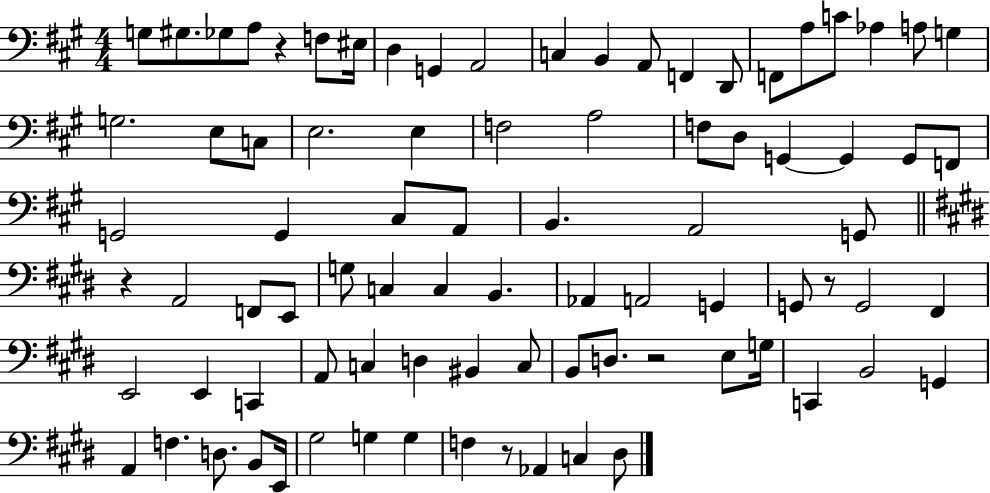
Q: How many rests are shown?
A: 5